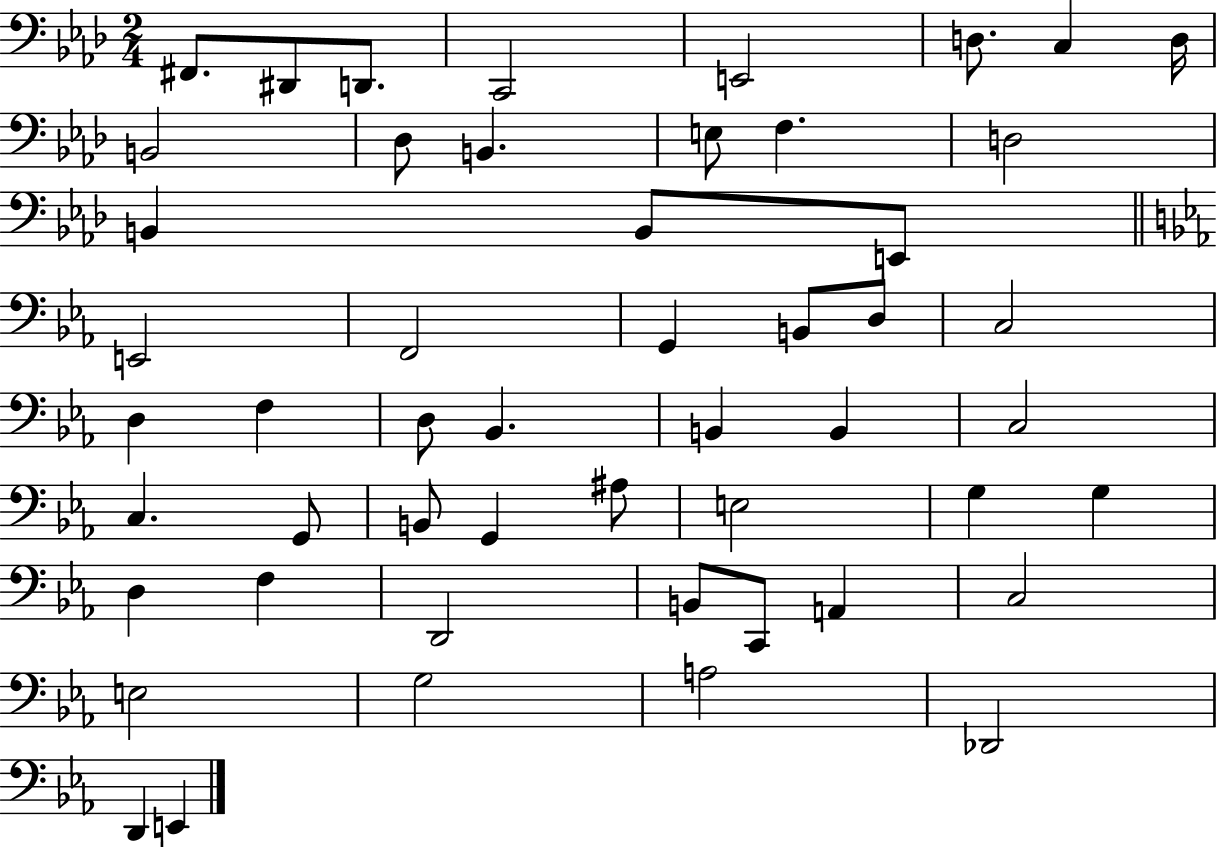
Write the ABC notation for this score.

X:1
T:
M:2/4
L:1/8
K:Ab clef=bass
^F,,3/2 ^D,, =D,,3/2 | C,,4 | =E,,4 | =D,3/2 C,2 =D,/2 |
=B,,4 | D, =B,,3 | =E, F,3 | =D,4 |
=B,,2 =B,, =E,, ||
K:Eb clef=bass
=E,,4 | F,,4 | G,,2 =B,, D, | C,4 |
D,2 F,2 | D, B,,3 | =B,,2 =B,,2 | C,4 |
C,3 G,, | =B,, G,,2 ^A, | =E,4 | G,2 G,2 |
D,2 F,2 | D,,4 | =B,, C,, =A,,2 | C,4 |
=E,4 | G,4 | =A,4 | _D,,4 |
D,,2 =E,,2 |]